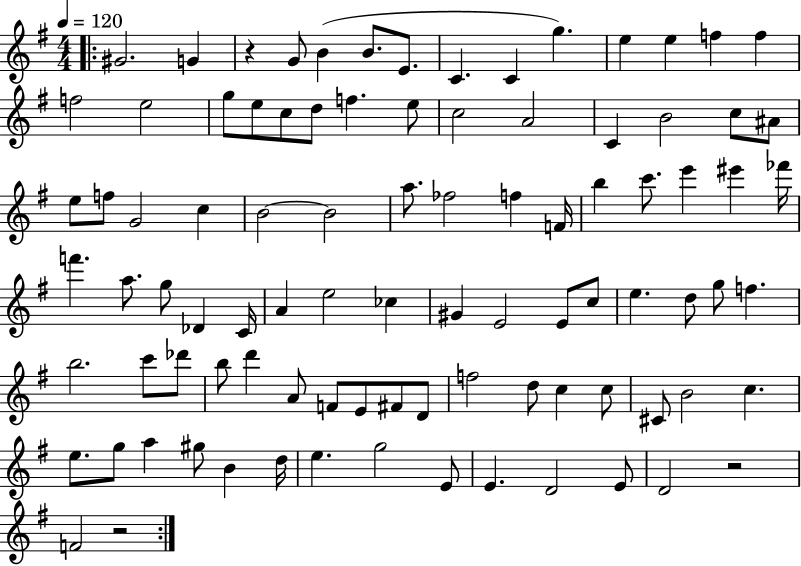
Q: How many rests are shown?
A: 3